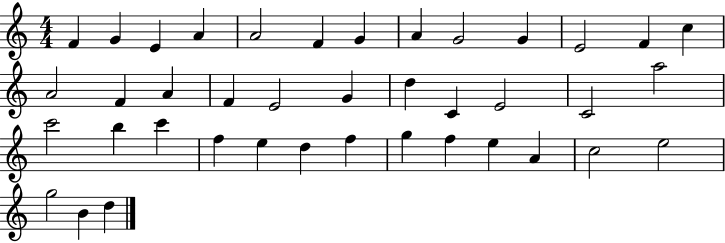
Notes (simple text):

F4/q G4/q E4/q A4/q A4/h F4/q G4/q A4/q G4/h G4/q E4/h F4/q C5/q A4/h F4/q A4/q F4/q E4/h G4/q D5/q C4/q E4/h C4/h A5/h C6/h B5/q C6/q F5/q E5/q D5/q F5/q G5/q F5/q E5/q A4/q C5/h E5/h G5/h B4/q D5/q